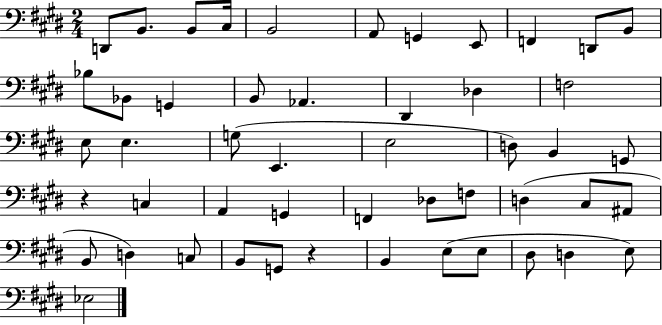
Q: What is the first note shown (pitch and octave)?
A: D2